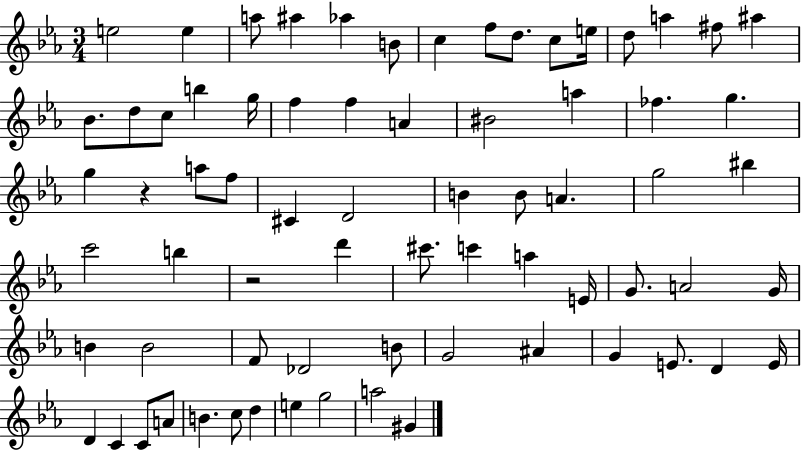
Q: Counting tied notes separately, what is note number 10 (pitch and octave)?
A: C5